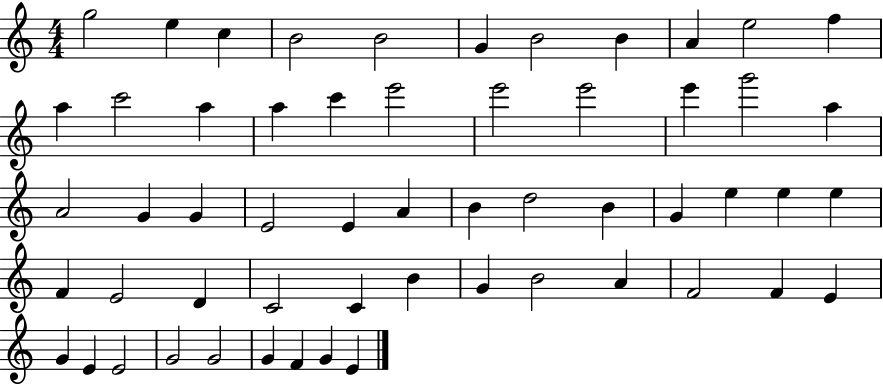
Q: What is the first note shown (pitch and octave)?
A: G5